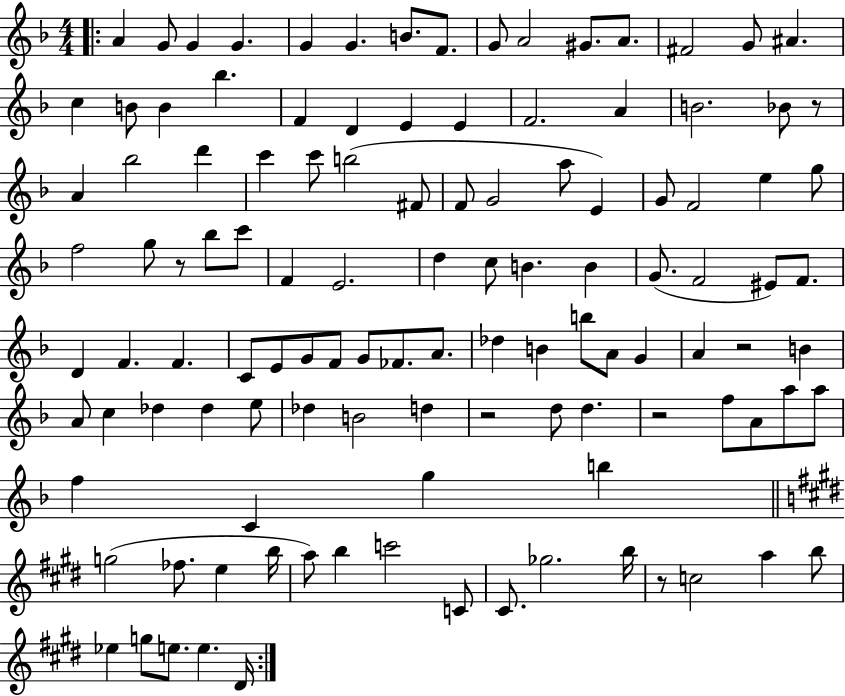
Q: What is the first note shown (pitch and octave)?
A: A4